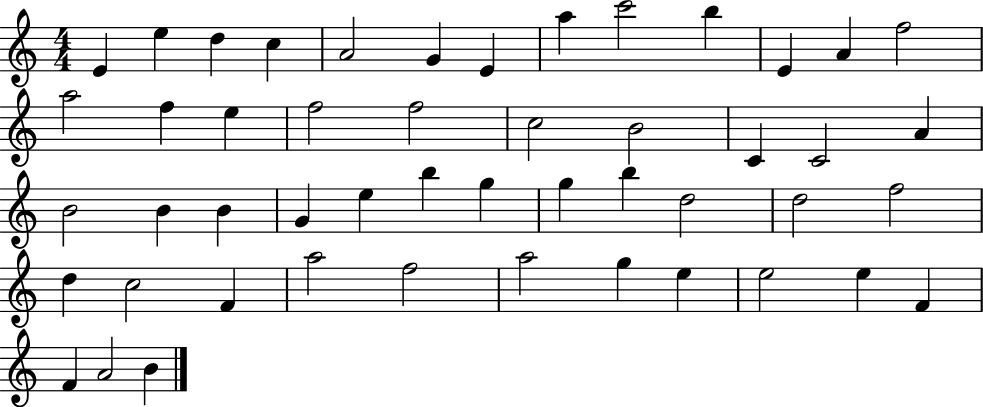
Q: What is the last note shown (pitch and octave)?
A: B4